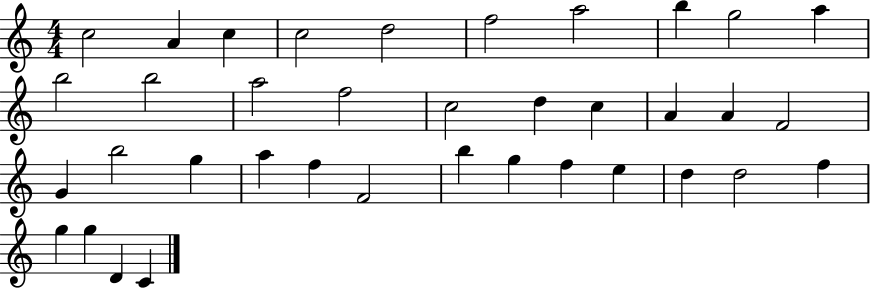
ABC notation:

X:1
T:
M:4/4
L:1/8
K:C
c4 A2 c2 | c4 d4 | f4 a4 | b2 g4 a2 |
b4 b4 | a4 f4 | c4 d2 c2 | A2 A2 F4 |
G2 b4 g2 | a2 f2 F4 | b2 g2 f2 e2 | d2 d4 f2 |
g2 g2 D2 C2 |]